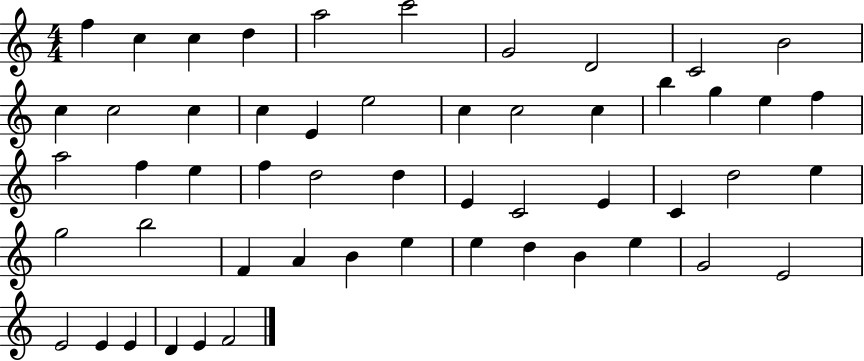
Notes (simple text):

F5/q C5/q C5/q D5/q A5/h C6/h G4/h D4/h C4/h B4/h C5/q C5/h C5/q C5/q E4/q E5/h C5/q C5/h C5/q B5/q G5/q E5/q F5/q A5/h F5/q E5/q F5/q D5/h D5/q E4/q C4/h E4/q C4/q D5/h E5/q G5/h B5/h F4/q A4/q B4/q E5/q E5/q D5/q B4/q E5/q G4/h E4/h E4/h E4/q E4/q D4/q E4/q F4/h